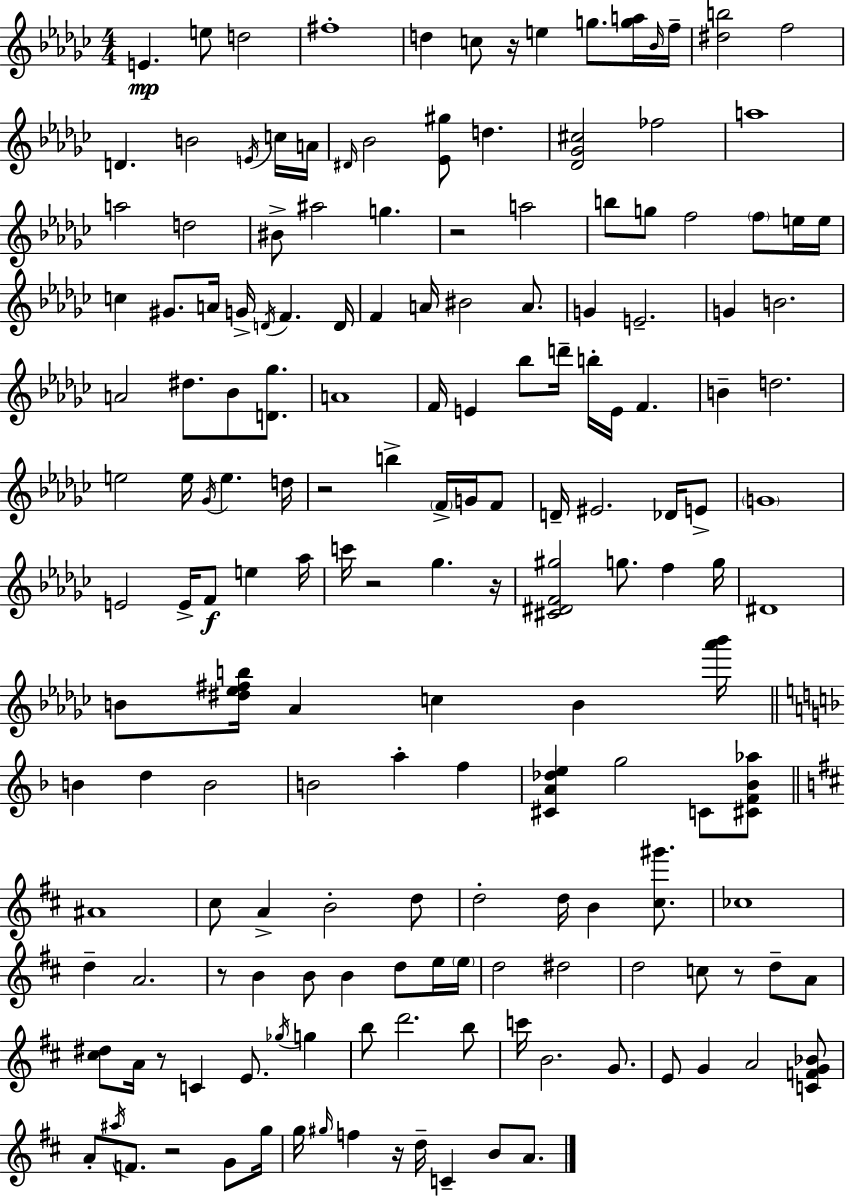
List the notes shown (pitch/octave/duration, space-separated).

E4/q. E5/e D5/h F#5/w D5/q C5/e R/s E5/q G5/e. [G5,A5]/s {Bb4/s} F5/s [D#5,B5]/h F5/h D4/q. B4/h {E4/s} C5/s A4/s {D#4/s} Bb4/h [Eb4,G#5]/e D5/q. [Db4,Gb4,C#5]/h Fb5/h A5/w A5/h D5/h B#4/e A#5/h G5/q. R/h A5/h B5/e G5/e F5/h F5/e E5/s E5/s C5/q G#4/e. A4/s G4/s {D4/s} F4/q. D4/s F4/q A4/s B#4/h A4/e. G4/q E4/h. G4/q B4/h. A4/h D#5/e. Bb4/e [D4,Gb5]/e. A4/w F4/s E4/q Bb5/e D6/s B5/s E4/s F4/q. B4/q D5/h. E5/h E5/s {Gb4/s} E5/q. D5/s R/h B5/q F4/s G4/s F4/e D4/s E#4/h. Db4/s E4/e G4/w E4/h E4/s F4/e E5/q Ab5/s C6/s R/h Gb5/q. R/s [C#4,D#4,F4,G#5]/h G5/e. F5/q G5/s D#4/w B4/e [D#5,Eb5,F#5,B5]/s Ab4/q C5/q B4/q [Ab6,Bb6]/s B4/q D5/q B4/h B4/h A5/q F5/q [C#4,A4,Db5,E5]/q G5/h C4/e [C#4,F4,Bb4,Ab5]/e A#4/w C#5/e A4/q B4/h D5/e D5/h D5/s B4/q [C#5,G#6]/e. Cb5/w D5/q A4/h. R/e B4/q B4/e B4/q D5/e E5/s E5/s D5/h D#5/h D5/h C5/e R/e D5/e A4/e [C#5,D#5]/e A4/s R/e C4/q E4/e. {Gb5/s} G5/q B5/e D6/h. B5/e C6/s B4/h. G4/e. E4/e G4/q A4/h [C4,F4,G4,Bb4]/e A4/e {A#5/s} F4/e. R/h G4/e G5/s G5/s {G#5/s} F5/q R/s D5/s C4/q B4/e A4/e.